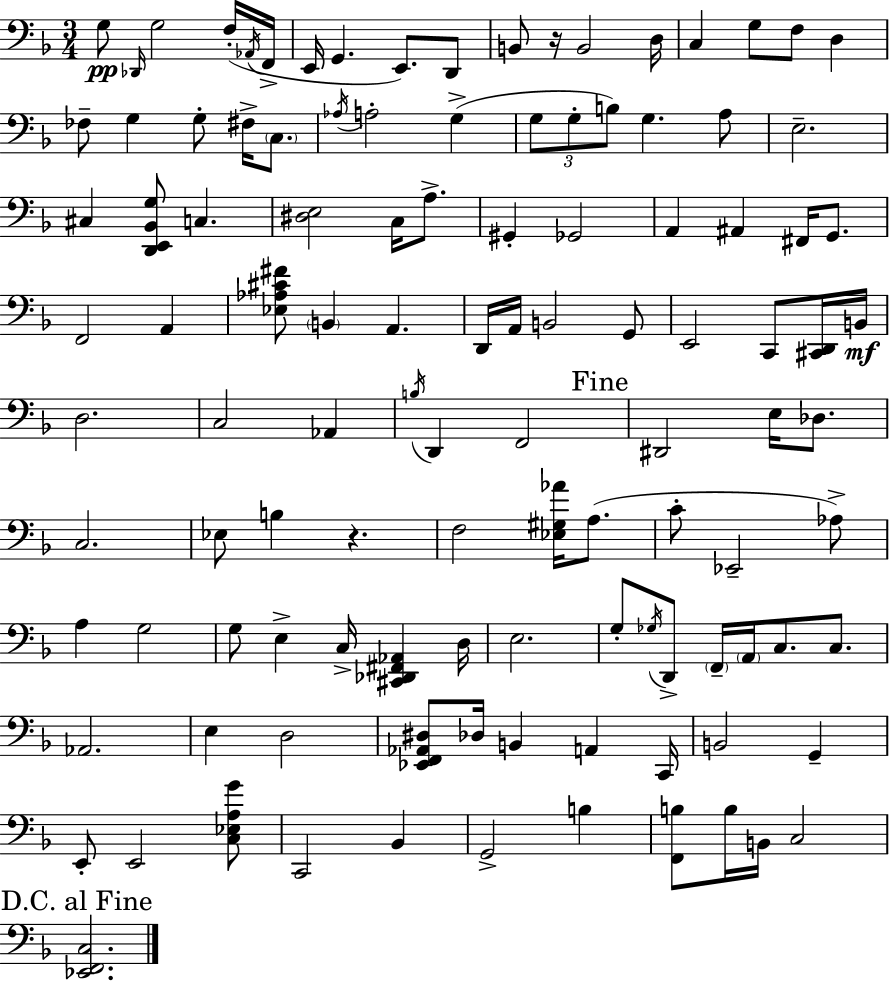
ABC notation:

X:1
T:
M:3/4
L:1/8
K:Dm clef=bass
!pp!G, {_D,,/2} G,4 (.F,/2 {/_A,,/2} !accent!F,,/2 | E,,/2 G,,3 E,,3/2) D,, | =B,, z/2 =B,,4 D,/2 | C,2 G, F, D,2 |
!tenuto!_F, G,2 .G, !accent!^F,/2 C,3/2 | {/_A,/2} .=A,4 (!accent!G,2 | (3G, .G, =B,) G,3 A, | !tenuto!E,6 |
^C,2 [D,,E,,B,,G,] =C,3 | [^D,E,]4 C,/2 !accent!A,3/2 | .^G,,2 _G,,4 | A,,2 ^A,,2 ^F,,/2 G,,3/2 |
F,,4 A,,2 | [_E,_A,^C^F] =B,,2 =A,,3 | D,,/2 A,,/2 =B,,4 G,, | E,,4 C,, [^C,,D,,]/2 !mf!=B,,/2 |
D,6 | C,4 _A,,2 | {/=B,/2} D,,2 F,,4 "^Fine"| ^D,,4 E,/2 _D,3/2 |
C,6 | _E, =B,2 z3 | F,4 [_E,^G,_A]/2 (=A,3/2 | .C !tenuto!_E,,4 !accent!_A,) |
A,2 G,4 | G, !accent!E,2 !accent!C,/2 [^C,,_D,,^F,,_A,,]2 =D,/2 | E,6 | .G, {/_G,/2} !accent!D,, !tenuto!F,,/2 A,,/2 C,3/2 C,3/2 |
_A,,6 | E,2 D,4 | [_E,,F,,_A,,^D,] _D,/2 =B,,2 =A,,2 C,,/2 | =B,,4 !tenuto!G,,2 |
.E,, E,,4 [C,_E,A,G] | C,,4 B,,2 | !accent!G,,4 =B,2 | [F,,=B,] =B,/2 =B,,/2 C,4 |
[_E,,F,,C,]6 "^D.C. al Fine"|]